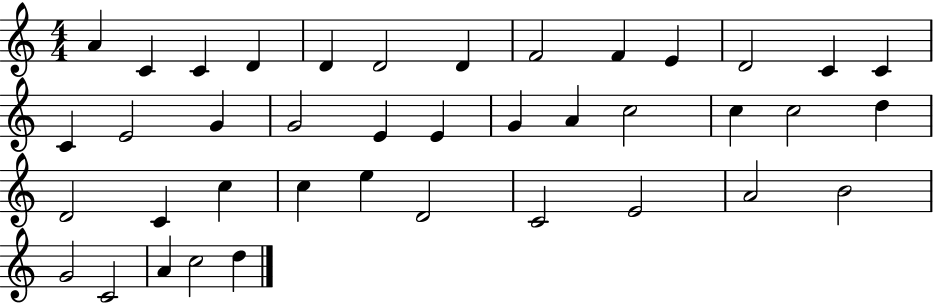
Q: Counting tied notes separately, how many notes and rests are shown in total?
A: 40